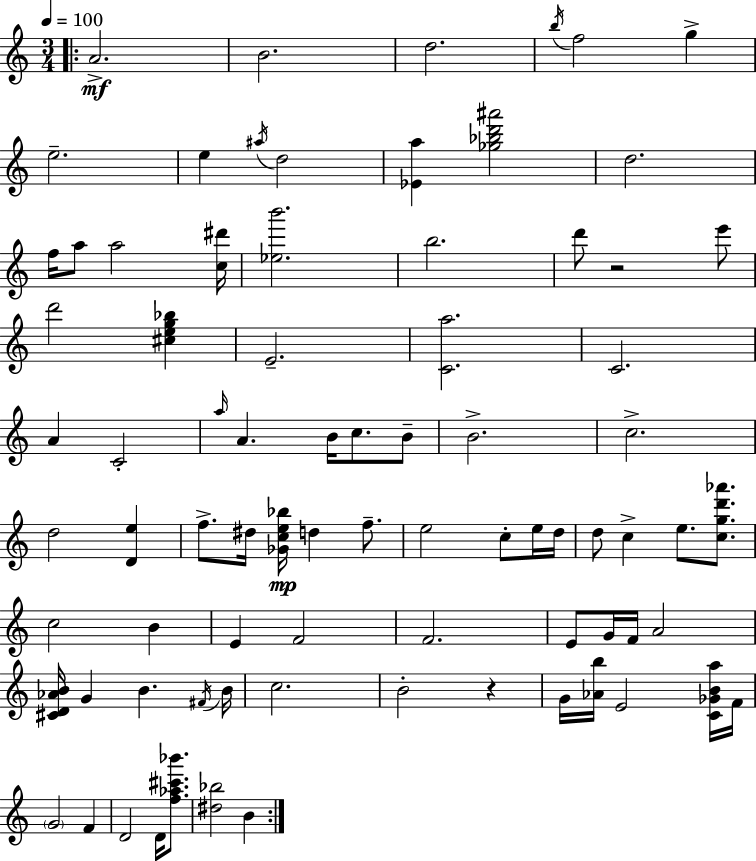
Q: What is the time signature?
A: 3/4